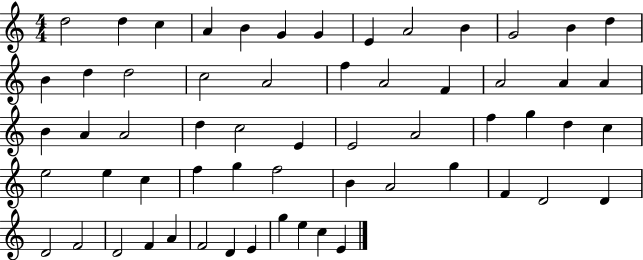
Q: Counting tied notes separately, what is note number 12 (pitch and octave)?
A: B4